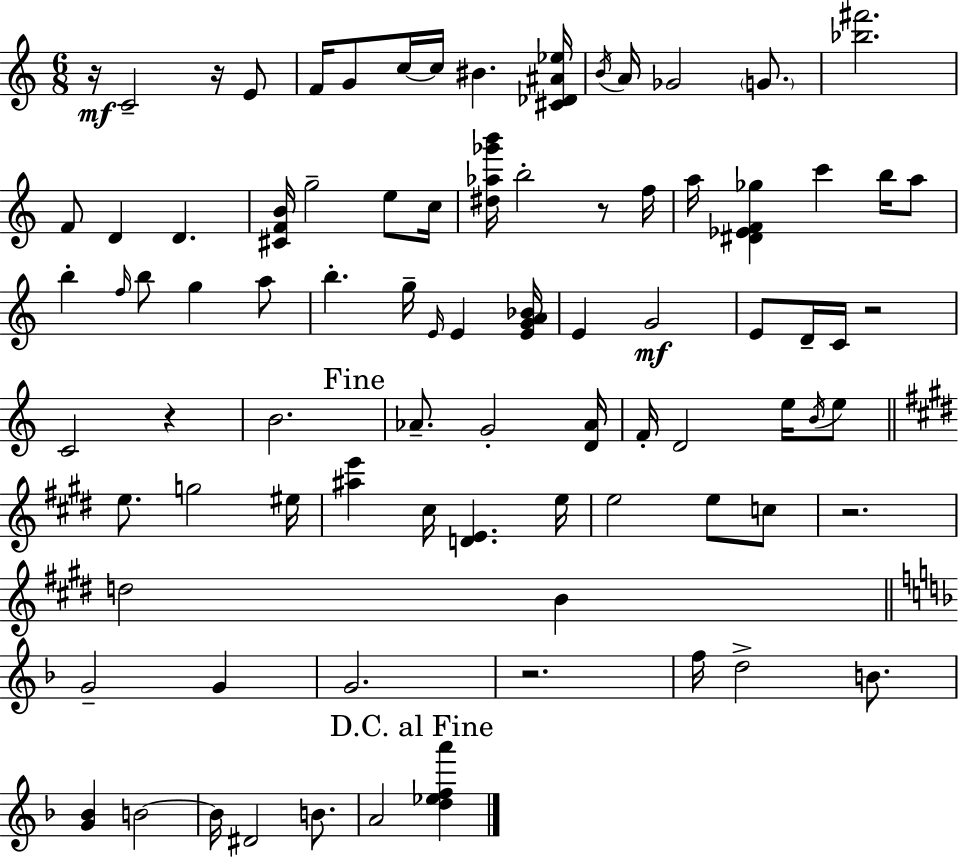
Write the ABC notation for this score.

X:1
T:
M:6/8
L:1/8
K:C
!mf!z/2 !tenuto!C4 z/2 E | F/2 G c/2- c/2 ^B3 [^C_D^A_e]/2 | {/B/2} A/2 _G4 =G3/2 | [_b^f']6 |
F D2 D3 | [^CFB]/2 !tenuto!g4 e =c/2 | [^d_a_g'b']/2 .b4 z f/2 | a/2 [^D_EF_g]2 c'2 b/2 a |
.b2 {f/2} b g2 a | .b3 !tenuto!g/2 {E/2} E2 [EGA_B]/2 | E2 !mf!G4 | E !tenuto!D/2 C/2 z4 |
C4 z2 | B6 "^Fine"| !tenuto!_A3/2 .G4 [D_A]/2 | .F/2 D4 e/2 {/B/2} e ||
K:E
e3/2 =g4 ^e/2 | [^ae']2 c/2 [=DE]3 e/2 | e4 e =c | z6 |
=d4 B2 ||
K:F
!tenuto!G4 G2 | G6 | z6 | f/2 !accent!d4 =B3/2 |
[GB]2 =B4- | =B/2 ^D4 =B3/2 | A4 [d_efa']2 "^D.C. al Fine"|]